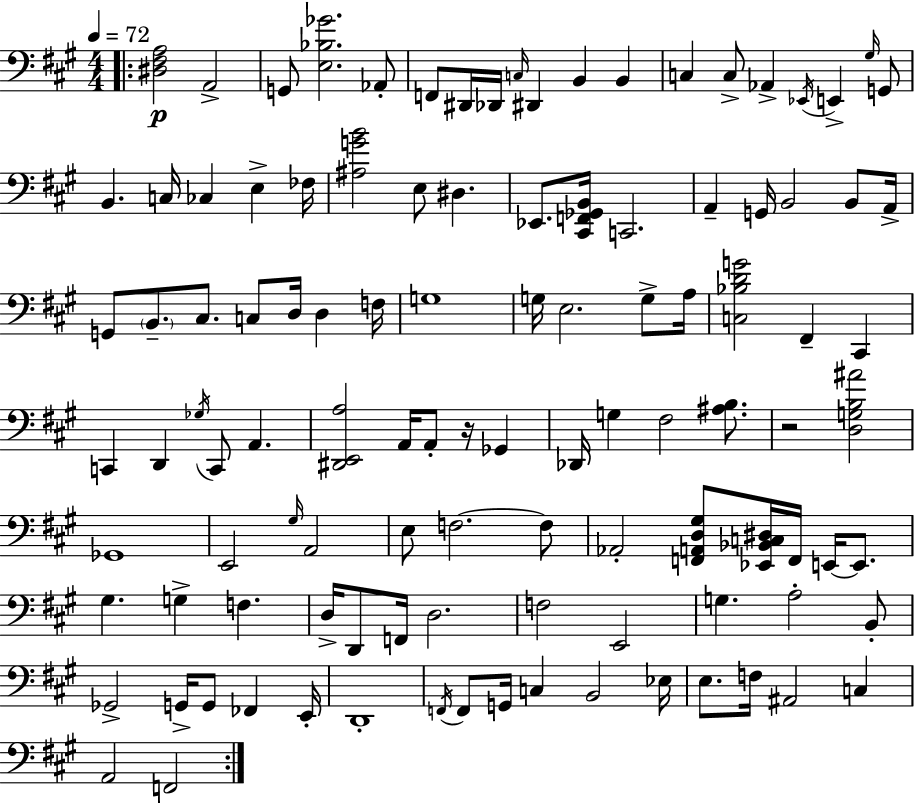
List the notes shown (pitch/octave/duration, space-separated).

[D#3,F#3,A3]/h A2/h G2/e [E3,Bb3,Gb4]/h. Ab2/e F2/e D#2/s Db2/s {C3/s} D#2/q B2/q B2/q C3/q C3/e Ab2/q {Eb2/s} E2/q {G#3/s} G2/e B2/q. C3/s Cb3/q E3/q Fb3/s [A#3,G4,B4]/h E3/e D#3/q. Eb2/e. [C#2,F2,Gb2,B2]/s C2/h. A2/q G2/s B2/h B2/e A2/s G2/e B2/e. C#3/e. C3/e D3/s D3/q F3/s G3/w G3/s E3/h. G3/e A3/s [C3,Bb3,D4,G4]/h F#2/q C#2/q C2/q D2/q {Gb3/s} C2/e A2/q. [D#2,E2,A3]/h A2/s A2/e R/s Gb2/q Db2/s G3/q F#3/h [A#3,B3]/e. R/h [D3,G3,B3,A#4]/h Gb2/w E2/h {G#3/s} A2/h E3/e F3/h. F3/e Ab2/h [F2,A2,D3,G#3]/e [Eb2,Bb2,C3,D#3]/s F2/s E2/s E2/e. G#3/q. G3/q F3/q. D3/s D2/e F2/s D3/h. F3/h E2/h G3/q. A3/h B2/e Gb2/h G2/s G2/e Fb2/q E2/s D2/w {F2/s} F2/e G2/s C3/q B2/h Eb3/s E3/e. F3/s A#2/h C3/q A2/h F2/h